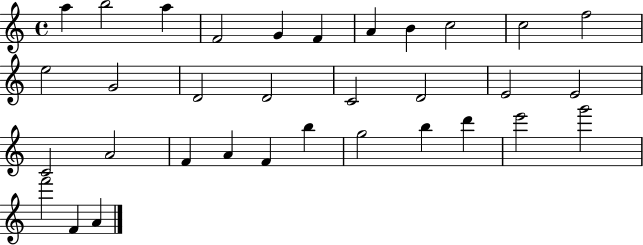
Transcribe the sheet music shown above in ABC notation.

X:1
T:
M:C
L:1/8
K:C
a2 b4 a2 | F4 G2 F2 | A2 B2 c4 | c4 f4 |
e4 G4 | D4 D4 | C4 D4 | E4 E4 |
C4 A4 | F2 A2 F2 b2 | g4 b2 d'2 | e'4 g'4 |
f'4 F2 A2 |]